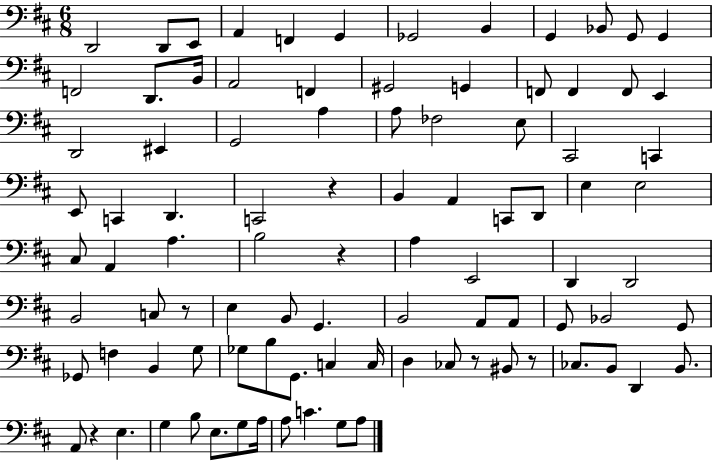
D2/h D2/e E2/e A2/q F2/q G2/q Gb2/h B2/q G2/q Bb2/e G2/e G2/q F2/h D2/e. B2/s A2/h F2/q G#2/h G2/q F2/e F2/q F2/e E2/q D2/h E#2/q G2/h A3/q A3/e Fb3/h E3/e C#2/h C2/q E2/e C2/q D2/q. C2/h R/q B2/q A2/q C2/e D2/e E3/q E3/h C#3/e A2/q A3/q. B3/h R/q A3/q E2/h D2/q D2/h B2/h C3/e R/e E3/q B2/e G2/q. B2/h A2/e A2/e G2/e Bb2/h G2/e Gb2/e F3/q B2/q G3/e Gb3/e B3/e G2/e. C3/q C3/s D3/q Cb3/e R/e B#2/e R/e Cb3/e. B2/e D2/q B2/e. A2/e R/q E3/q. G3/q B3/e E3/e. G3/e A3/s A3/e C4/q. G3/e A3/e